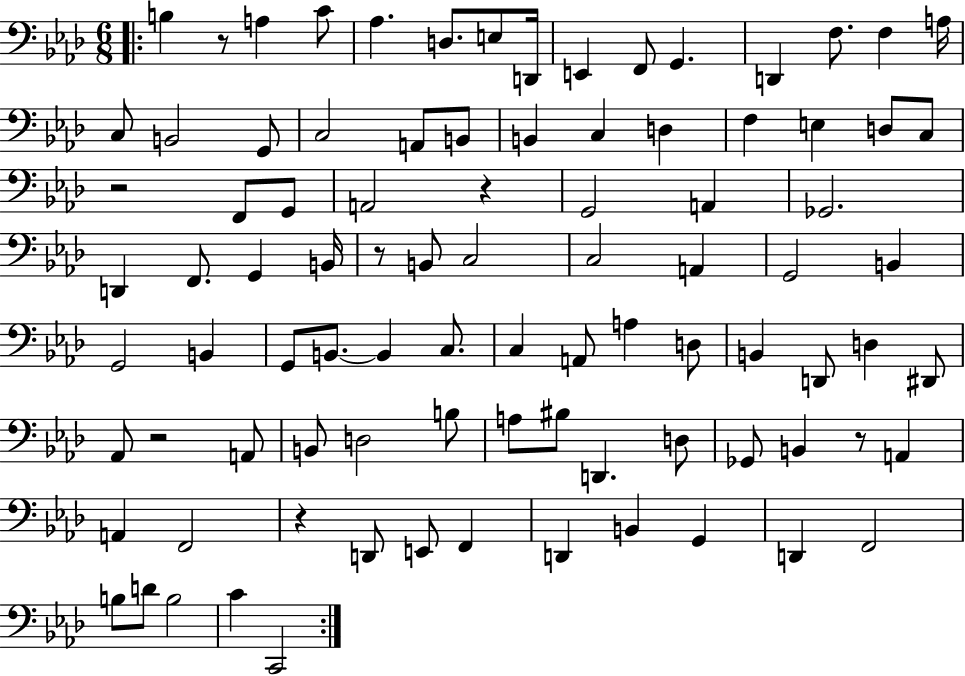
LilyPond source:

{
  \clef bass
  \numericTimeSignature
  \time 6/8
  \key aes \major
  \repeat volta 2 { \bar ".|:" b4 r8 a4 c'8 | aes4. d8. e8 d,16 | e,4 f,8 g,4. | d,4 f8. f4 a16 | \break c8 b,2 g,8 | c2 a,8 b,8 | b,4 c4 d4 | f4 e4 d8 c8 | \break r2 f,8 g,8 | a,2 r4 | g,2 a,4 | ges,2. | \break d,4 f,8. g,4 b,16 | r8 b,8 c2 | c2 a,4 | g,2 b,4 | \break g,2 b,4 | g,8 b,8.~ b,4 c8. | c4 a,8 a4 d8 | b,4 d,8 d4 dis,8 | \break aes,8 r2 a,8 | b,8 d2 b8 | a8 bis8 d,4. d8 | ges,8 b,4 r8 a,4 | \break a,4 f,2 | r4 d,8 e,8 f,4 | d,4 b,4 g,4 | d,4 f,2 | \break b8 d'8 b2 | c'4 c,2 | }
}